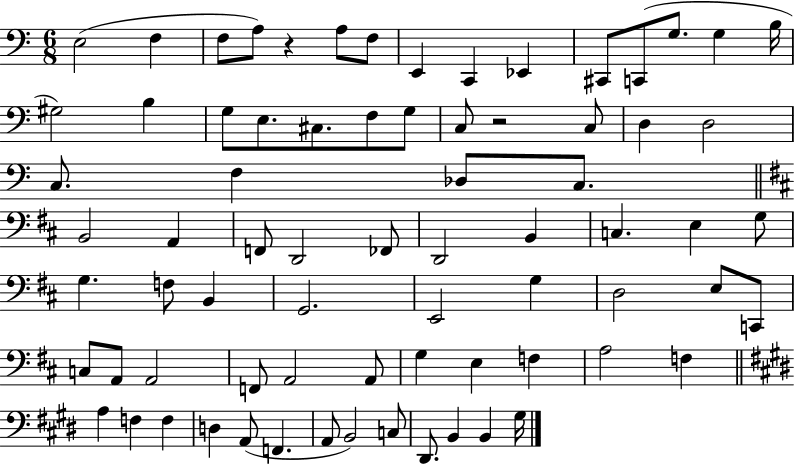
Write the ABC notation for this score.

X:1
T:
M:6/8
L:1/8
K:C clef=bass
(E,4 F,2 | F, A,) z2 A, F, | E,,2 C,,2 _E,,2 | ^C,, (=C,, G,3/2 G,2 B,/2 |
^G,4) B,2 | G, E,3/2 ^C,3/2 F, G, | C, z4 C, | D,2 D,4 |
C,3/2 F,2 _D, C,3/2 ||
K:Bm clef=bass
B,,4 A,,2 | =F,, D,,4 _F,, | D,,4 B,,2 | =C,3 E,2 G, |
G,3 =F, B,,2 | G,,6 | E,,4 G,2 | D,4 E, =C,, |
=C, A,, A,,4 | =F,, A,,4 A,, | G,2 E,2 =F,2 | A,4 =F,2 ||
K:E clef=bass
A,2 =F,2 =F,2 | =D,2 (A,, =F,,3 | A,, B,,4) =C, | D,,3/2 B,,2 B,,2 G,/2 |]